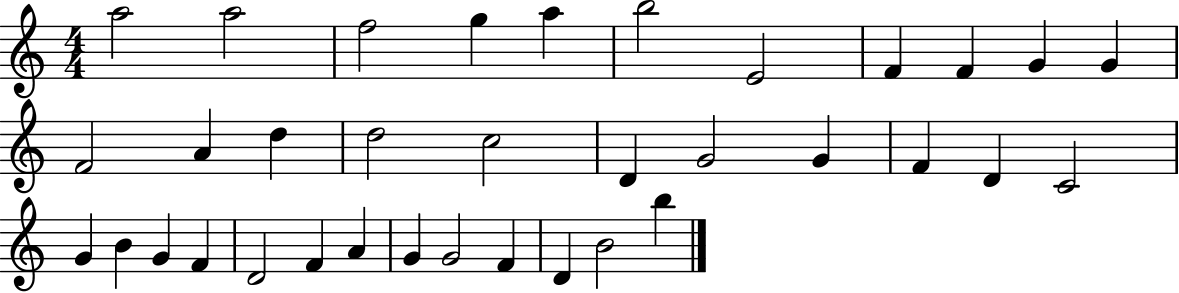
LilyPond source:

{
  \clef treble
  \numericTimeSignature
  \time 4/4
  \key c \major
  a''2 a''2 | f''2 g''4 a''4 | b''2 e'2 | f'4 f'4 g'4 g'4 | \break f'2 a'4 d''4 | d''2 c''2 | d'4 g'2 g'4 | f'4 d'4 c'2 | \break g'4 b'4 g'4 f'4 | d'2 f'4 a'4 | g'4 g'2 f'4 | d'4 b'2 b''4 | \break \bar "|."
}